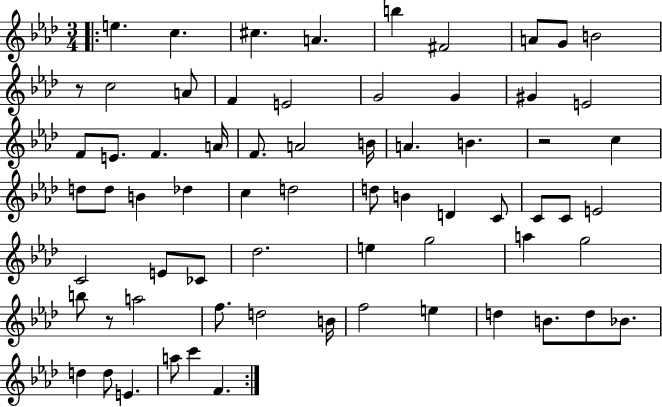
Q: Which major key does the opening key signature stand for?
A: Ab major